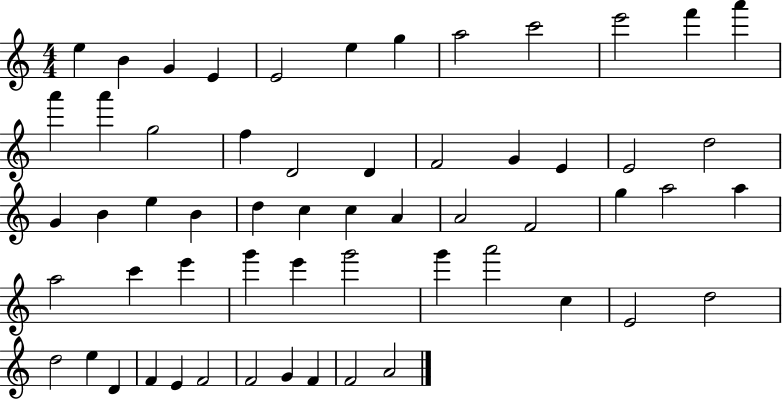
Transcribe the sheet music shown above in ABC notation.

X:1
T:
M:4/4
L:1/8
K:C
e2 B2 G2 E2 | E4 e2 g2 | a4 c'4 | e'4 f'2 a'2 |
a'2 a'2 g4 | f2 D4 D2 | F4 G2 E2 | E4 d4 |
G2 B2 e2 B2 | d2 c2 c2 A2 | A4 F4 | g2 a4 a2 |
a4 c'2 e'2 | g'2 e'2 g'4 | g'2 a'4 c2 | E4 d4 |
d4 e2 D2 | F2 E2 F4 | F4 G2 F2 | F4 A4 |]